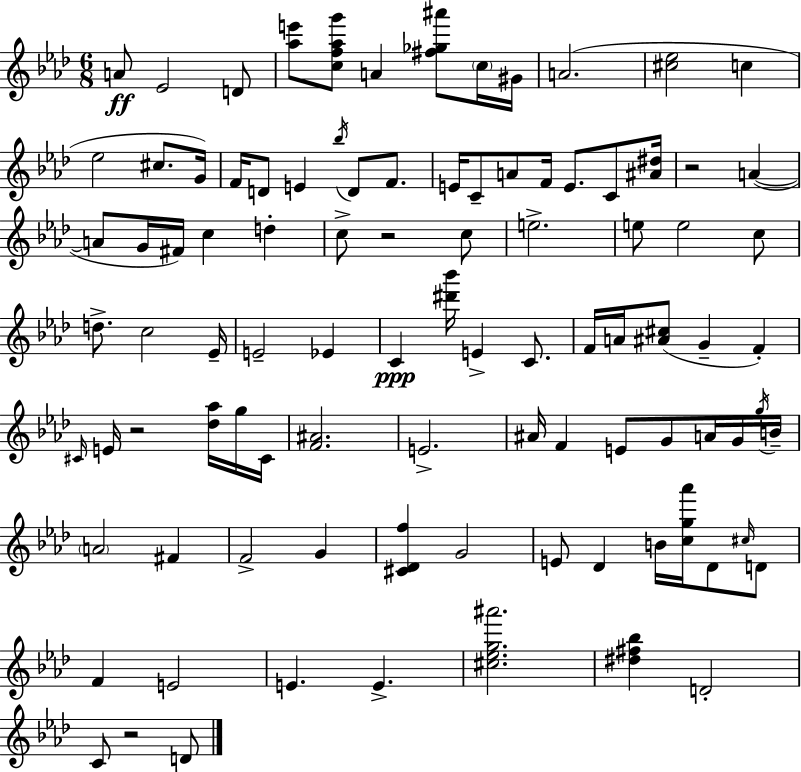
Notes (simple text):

A4/e Eb4/h D4/e [Ab5,E6]/e [C5,F5,Ab5,G6]/e A4/q [F#5,Gb5,A#6]/e C5/s G#4/s A4/h. [C#5,Eb5]/h C5/q Eb5/h C#5/e. G4/s F4/s D4/e E4/q {Bb5/s} D4/e F4/e. E4/s C4/e A4/e F4/s E4/e. C4/e [A#4,D#5]/s R/h A4/q A4/e G4/s F#4/s C5/q D5/q C5/e R/h C5/e E5/h. E5/e E5/h C5/e D5/e. C5/h Eb4/s E4/h Eb4/q C4/q [D#6,Bb6]/s E4/q C4/e. F4/s A4/s [A#4,C#5]/e G4/q F4/q {C#4/s} E4/s R/h [Db5,Ab5]/s G5/s C#4/s [F4,A#4]/h. E4/h. A#4/s F4/q E4/e G4/e A4/s G4/s {G5/s} B4/s A4/h F#4/q F4/h G4/q [C#4,Db4,F5]/q G4/h E4/e Db4/q B4/s [C5,G5,Ab6]/s Db4/e {C#5/s} D4/e F4/q E4/h E4/q. E4/q. [C#5,Eb5,G5,A#6]/h. [D#5,F#5,Bb5]/q D4/h C4/e R/h D4/e